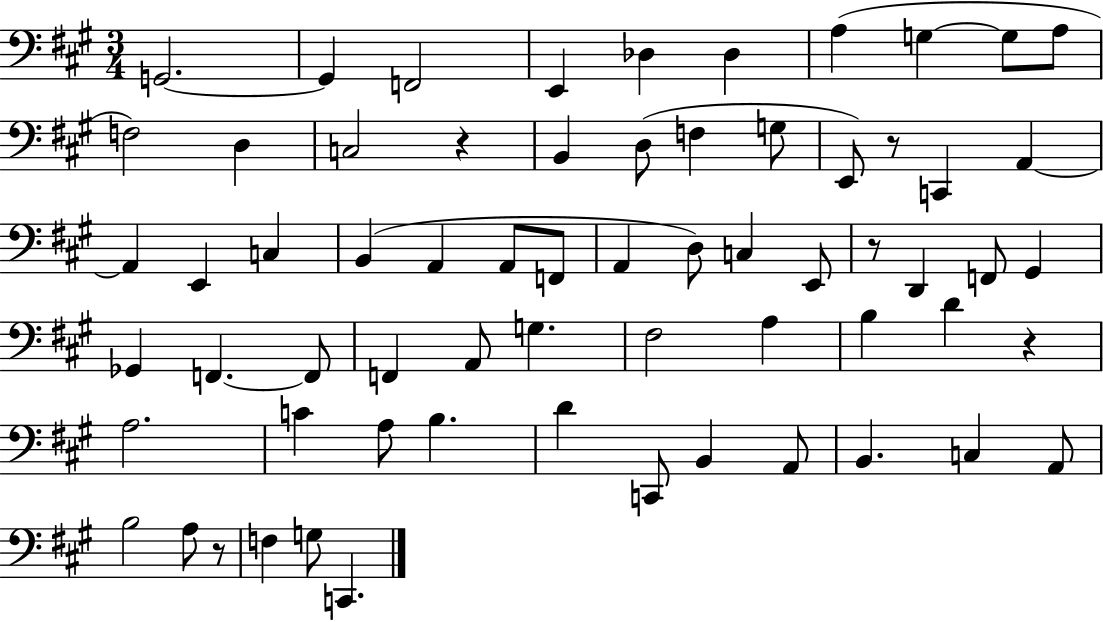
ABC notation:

X:1
T:
M:3/4
L:1/8
K:A clef=bass
=G,,6- | =G,,2 =F,,4 | E,,2 _D,2 _D,2 | (A,2 =G,2- =G, A, |
=F,4) D,2 | =C,4 z2 | B,,2 (D, =F,2 =G, | E,,) z =C,,2 A,,2- |
A,,2 E,,2 =C,2 | (B,,2 A,,2 A,, =F,, | A,,2 D,) =C,2 E,, | z D,,2 =F,, G,,2 |
_G,,2 =F,,3- =F,, | =F,,2 A,, =G,3 | F,4 A,2 | B,2 D2 z2 |
A,6 | =C2 A, B,3 | D2 =C,, B,,2 A,, | B,,3 =C,2 A,, |
B,4 A, z | =F,2 =G, =C,,3 |]